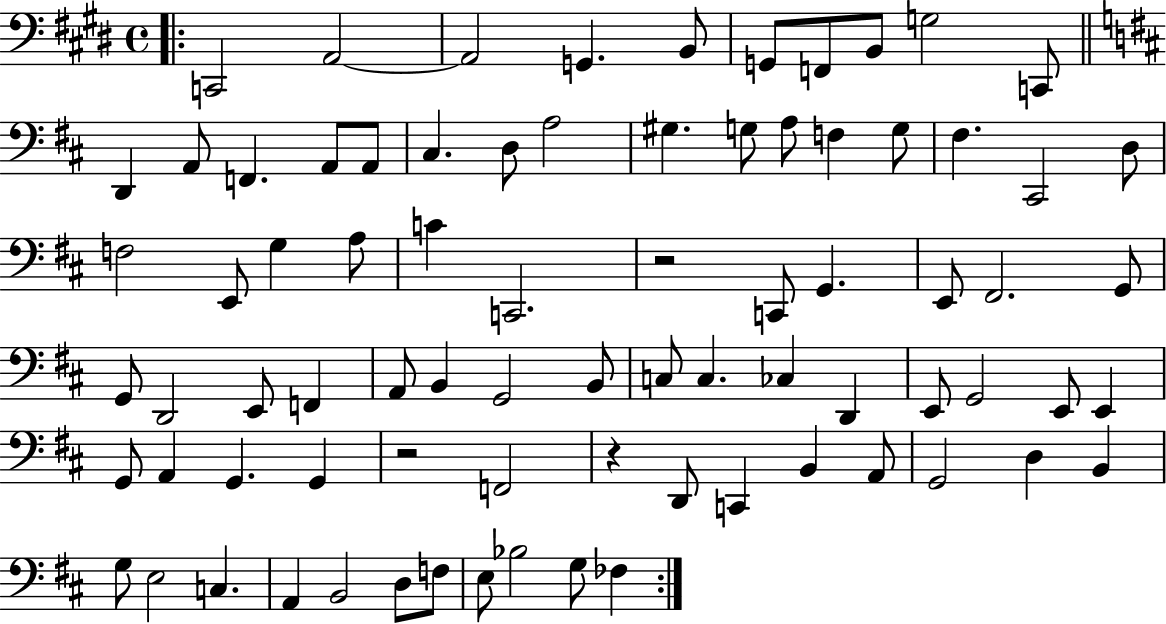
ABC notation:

X:1
T:
M:C
L:1/8
K:E clef=bass
|: =C,,4 A,,4- | A,,4 =G,,3 B,, | =G,, =F,, B,, =G,4 =C,, ||
K:Bm clef=bass
D,,2 A,, =F,,3 A,, A,, | C,3 D, A,4 | ^G,3 =G, A, =F,2 =G, | F,3 C,,4 D, |
=F,4 E,, G,2 A, | =C2 =C,,6 | z4 =C,, G,,3 | E,, F,,6 G,, |
G,, D,,4 E,, =F,,2 | A,, B,,2 G,,4 B,, | =C, =C,3 _C,2 D,,2 | E,, G,,4 E,, E,,2 |
G,, A,,2 G,,3 G,,2 | z4 =F,,4 | z2 D,, =C,,2 B,,2 A,, | G,,4 D,2 B,,2 |
G, E,4 =C,3 | A,,2 B,,4 D, =F, | E, _B,4 G, _F,2 :|